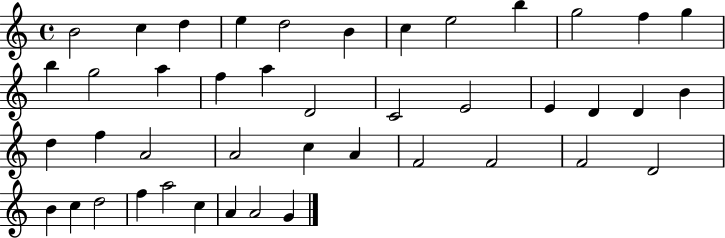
B4/h C5/q D5/q E5/q D5/h B4/q C5/q E5/h B5/q G5/h F5/q G5/q B5/q G5/h A5/q F5/q A5/q D4/h C4/h E4/h E4/q D4/q D4/q B4/q D5/q F5/q A4/h A4/h C5/q A4/q F4/h F4/h F4/h D4/h B4/q C5/q D5/h F5/q A5/h C5/q A4/q A4/h G4/q